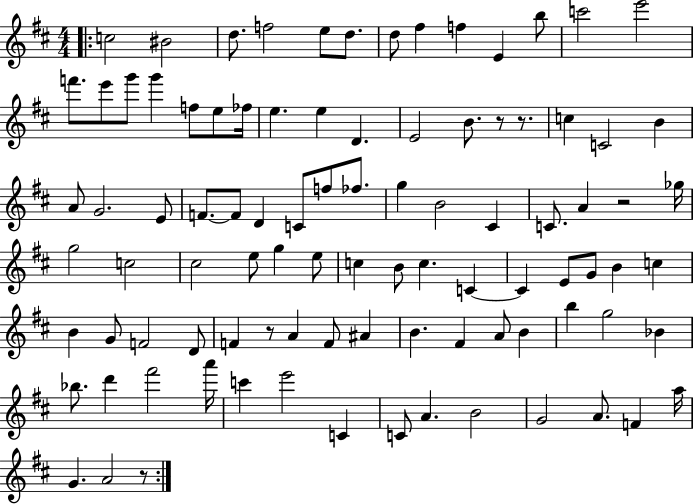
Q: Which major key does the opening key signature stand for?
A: D major